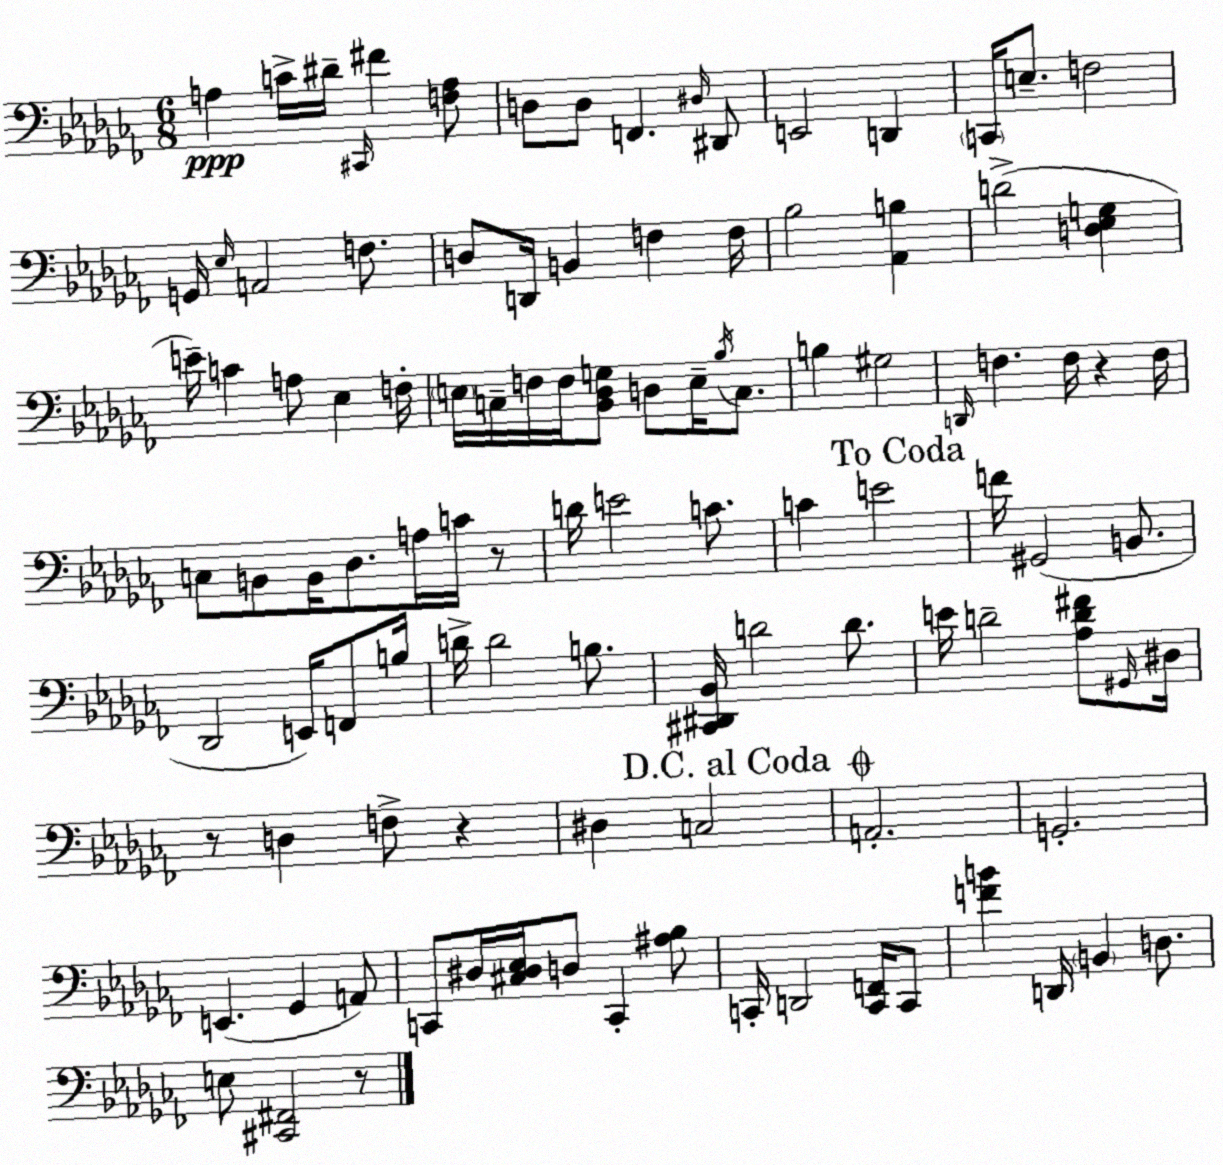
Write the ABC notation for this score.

X:1
T:
M:6/8
L:1/8
K:Abm clef=bass
!ppp!=A,2 !accent!=C/2 !tenuto!^D/2 {^C,,/2} ^F2 [=F,=A,] | =D, =D, =F,,3 {^D,/2} ^D,, | =E,,4 =D,,2 | =C,,/2 !tenuto!=E,3/2 =F,4 |
=G,,/2 {E,/2} =A,,4 =F,3/2 | =D, =D,,/2 =B,,2 =F,2 =F,/2 | B,4 [A,,=B,]2 | (!accent!=D4 [=D,E,=G,]2 |
!tenuto!=E/2) =C2 =A, _E,2 .=F,/2 | =E,/2 !tenuto!=C,/2 =F,/2 =F,/2 [B,,D,=G,] =D, !tenuto!=E,/2 {/B,/2} =C,3/2 | =B,2 ^G,4 | {=D,,/2} =F,3 =F,/2 z2 =F,/2 |
=C, =B,, =B,,/2 D,3/2 =A,/2 =C/2 z | =D/2 =E4 =C3/2 | =C2 =E4 "^To Coda"| =F/2 (^G,,4 =B,,3/2 |
D,,4 =E,,/2) =F,, =B,/2 | !accent!=D/2 =D4 =B,3/2 | [^C,,^D,,B,,]/2 =D4 =D3/2 | =E/2 !tenuto!=D4 [A,=D^F] {^G,,/2} ^D,/2 |
z =D,2 !accent!=F, z2 | ^D,2 =C,4 "^D.C. al Coda"| !coda!.=A,,6 | .=G,,6 |
(=E,,3 G,,2 =A,,) | =C,, ^D,/2 [^C,^D,E,]/2 =D, .=C,,2 [^A,B,] | .=C,,/2 =D,,4 [=C,,=F,,]/2 =C,, | [=F=B]2 =D,,/2 =B,,2 =D,3/2 |
=E, [^C,,^F,,]4 z |]